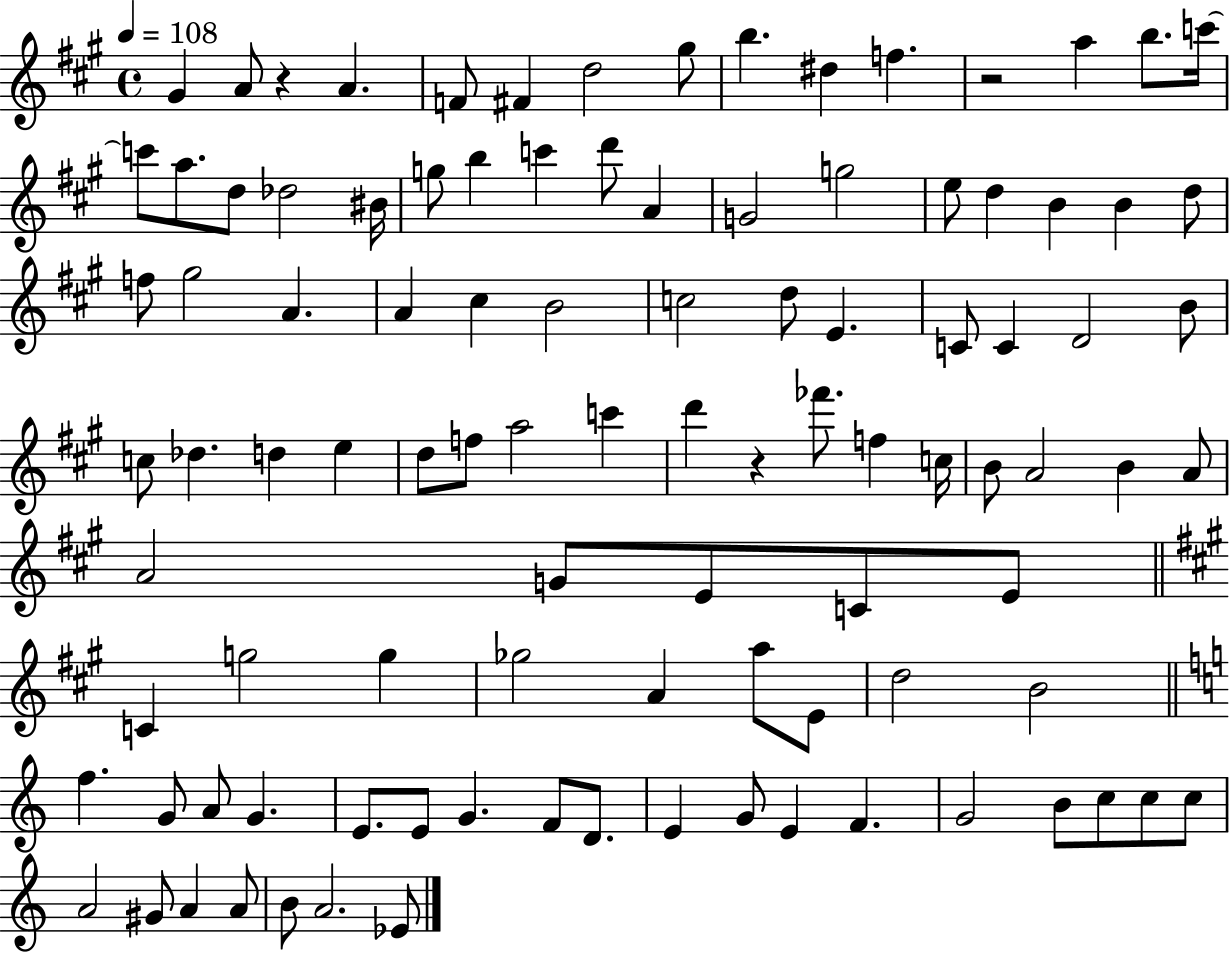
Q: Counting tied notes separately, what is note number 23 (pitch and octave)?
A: A4